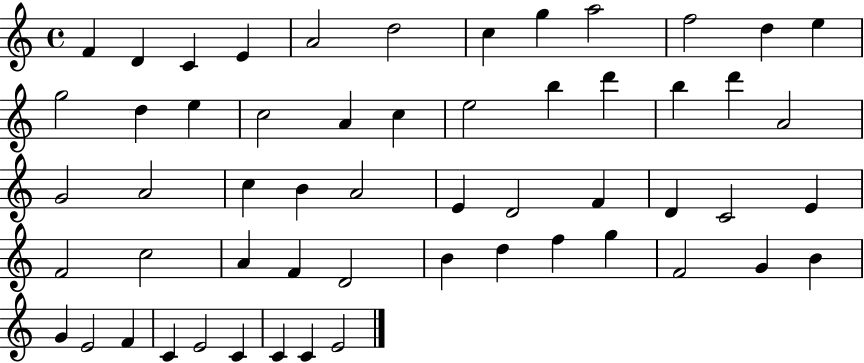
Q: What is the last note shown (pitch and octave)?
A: E4